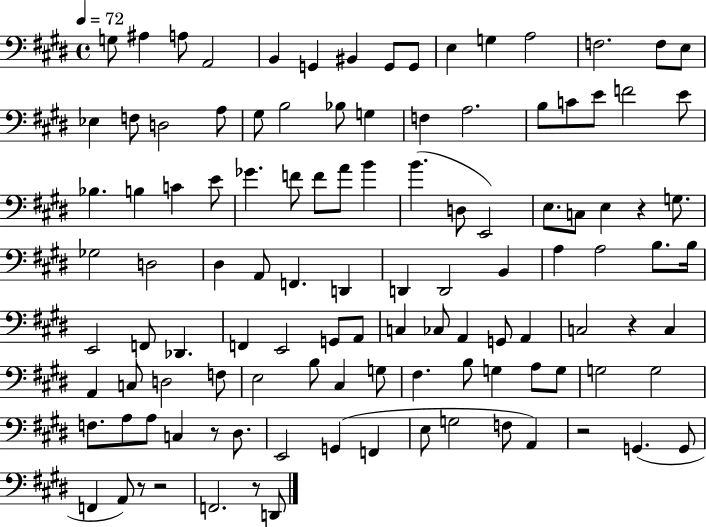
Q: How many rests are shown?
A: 7